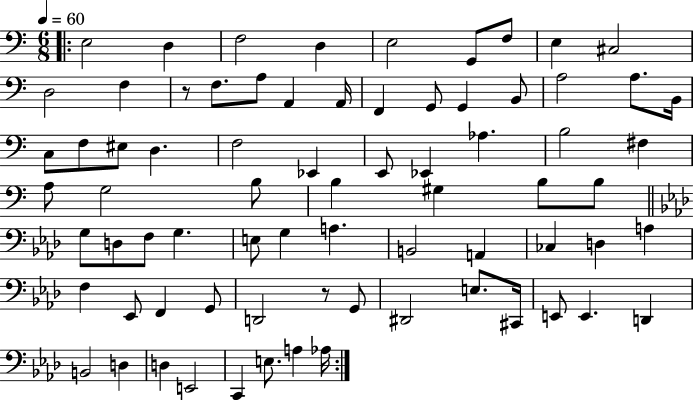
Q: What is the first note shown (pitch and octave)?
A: E3